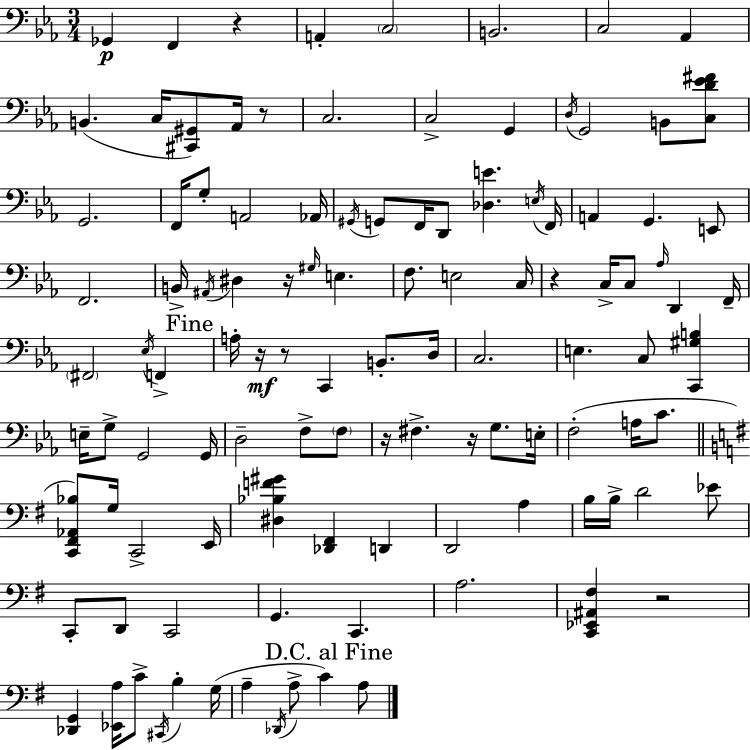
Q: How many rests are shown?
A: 9